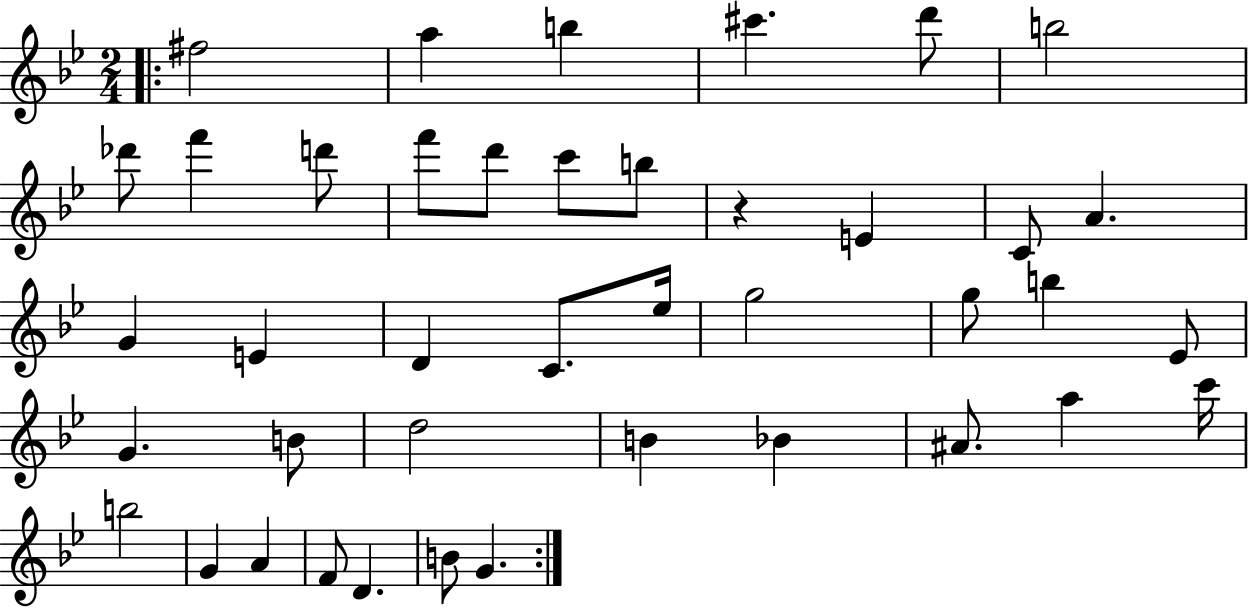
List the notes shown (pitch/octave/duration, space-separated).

F#5/h A5/q B5/q C#6/q. D6/e B5/h Db6/e F6/q D6/e F6/e D6/e C6/e B5/e R/q E4/q C4/e A4/q. G4/q E4/q D4/q C4/e. Eb5/s G5/h G5/e B5/q Eb4/e G4/q. B4/e D5/h B4/q Bb4/q A#4/e. A5/q C6/s B5/h G4/q A4/q F4/e D4/q. B4/e G4/q.